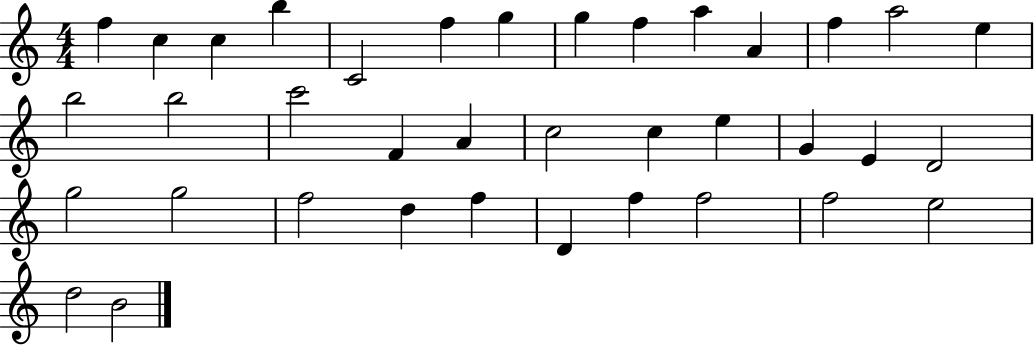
{
  \clef treble
  \numericTimeSignature
  \time 4/4
  \key c \major
  f''4 c''4 c''4 b''4 | c'2 f''4 g''4 | g''4 f''4 a''4 a'4 | f''4 a''2 e''4 | \break b''2 b''2 | c'''2 f'4 a'4 | c''2 c''4 e''4 | g'4 e'4 d'2 | \break g''2 g''2 | f''2 d''4 f''4 | d'4 f''4 f''2 | f''2 e''2 | \break d''2 b'2 | \bar "|."
}